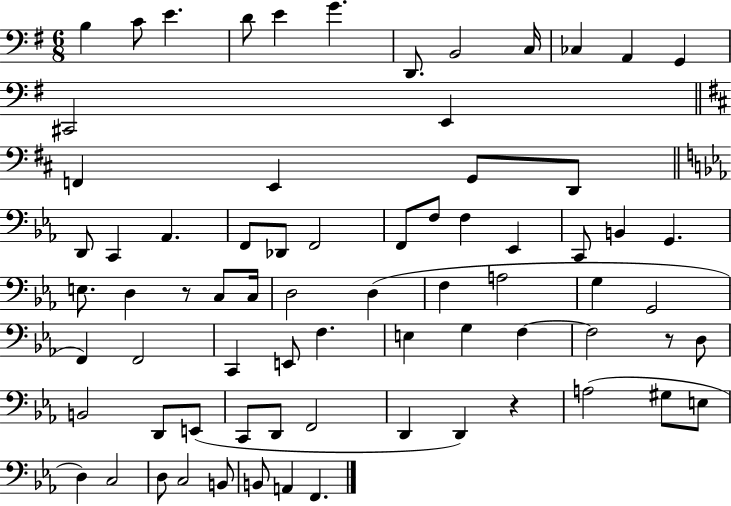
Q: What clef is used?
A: bass